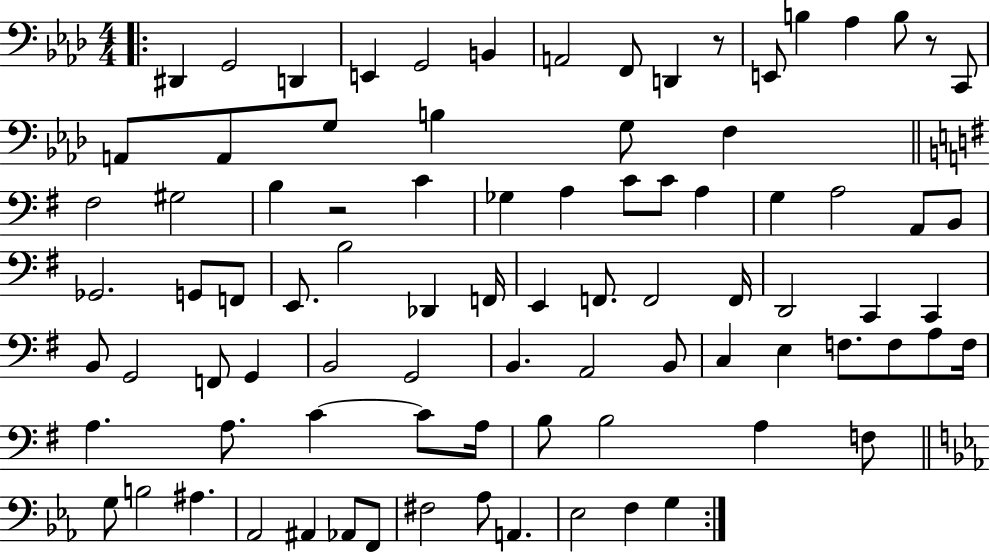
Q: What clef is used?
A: bass